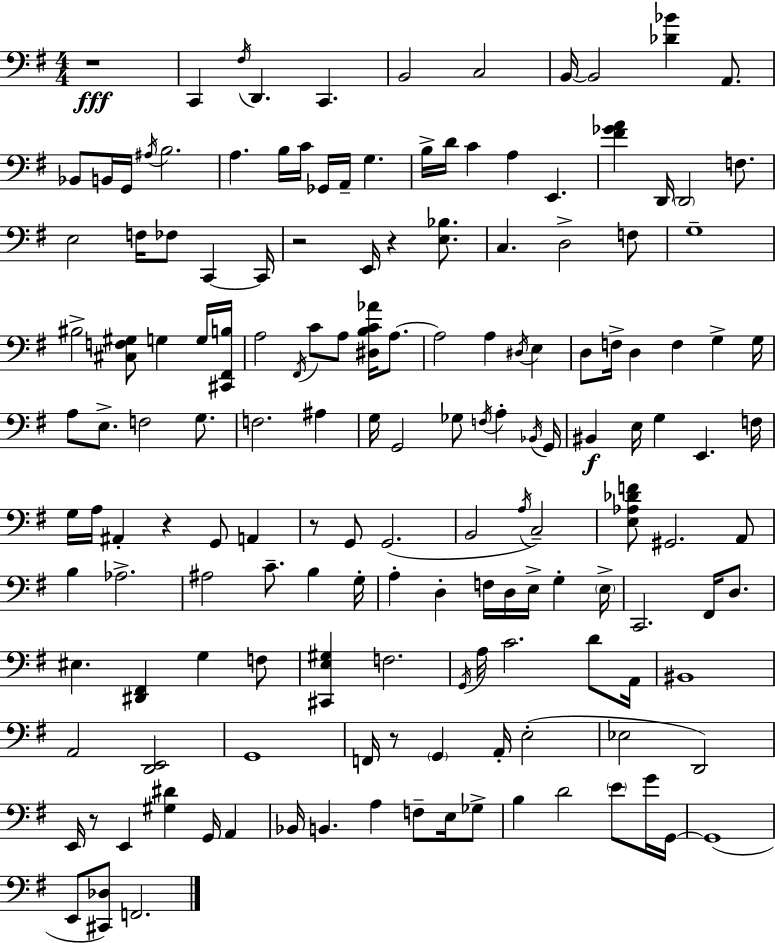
X:1
T:
M:4/4
L:1/8
K:Em clef=bass
!fff!z8 | C,,2 {/F,/2} D,,3 C,,3 | B,,4 C,4 | B,,/2- B,,4 [_D_B]2 A,,3/2 |
_B,, =B,,/2 G,,/2 {/^A,/2} =B,6 | A,3 B,/2 C/2 _G,,/2 !tenuto!A,,/2 =G,3 | !accent!B,/2 D/2 C2 A,2 E,,3 | [F_GA]2 D,,/2 D,,4 =F,3/2 |
E,4 =F,/2 _F, C,,2- C,,/2 | z4 E,,/2 z2 [E,_B,]3/2 | C,3 !accent!D,4 =F, | !tenuto!G,8 |
!accent!^B,4 [^C,=F,^G,] =G,2 =G,/2 [^C,,^F,,=B,]/2 | A,4 {/F,,/2} C A, [^D,B,C_A]/2 =A,3/2- | A,4 A,2 {/^D,/2} E,2 | D, !accent!=F,/2 D,2 =F,2 !accent!G,2 G,/2 |
A, !accent!E,3/2 =F,4 G,3/2 | =F,6 ^A,2 | G,/2 G,,4 _G, {/=F,/2} .A,2 {/_B,,/2} =G,,/2 | !f!^B,,2 E,/2 G,2 E,,3 =F,/2 |
G,/2 A,/2 .^A,,2 z2 G,, =A,,2 | z G,, (G,,6 | B,,4 {/A,/2} !tenuto!C,4) | [E,_A,_D=F] ^G,,6 =A,, |
B,2 !accent!_A,6 | ^A,4 !tenuto!C3/2 B,2 .G,/2 | .A,2 .D,2 =F,/2 D,/2 !accent!E,/2 .G,2 !accent!E,/2 | C,,6 F,,/2 D,3/2 |
^E,3 [^D,,F,,]2 G,2 =F, | [^C,,E,^G,]2 =F,6 | {/G,,/2} A,/2 C6 D A,,/2 | ^B,,8 |
A,,4 [D,,E,,]4 | G,,8 | =F,,/2 z G,,2 .A,,/2 (.E,4 | _E,4 D,,4) |
E,,/2 z E,,2 [^G,^D]2 =G,,/2 A,,2 | _B,,/2 =B,,3 A,2 !tenuto!=F, E,/2 !accent!_G, | B,2 D4 E G/2 G,,/2- | (G,,8 |
E,, [^C,,_D,]) =F,,6 |]